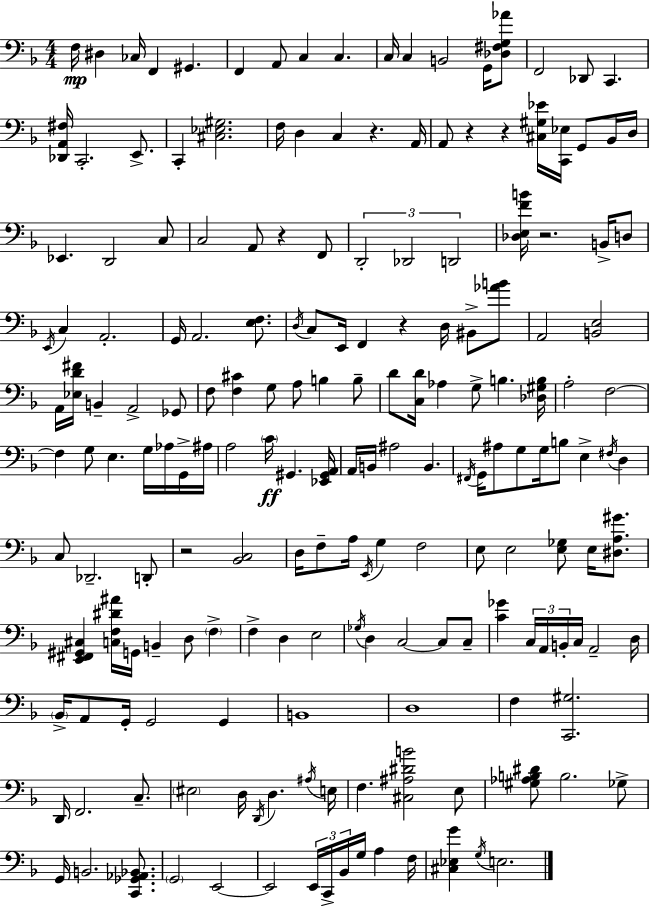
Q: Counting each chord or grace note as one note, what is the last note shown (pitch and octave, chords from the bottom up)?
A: E3